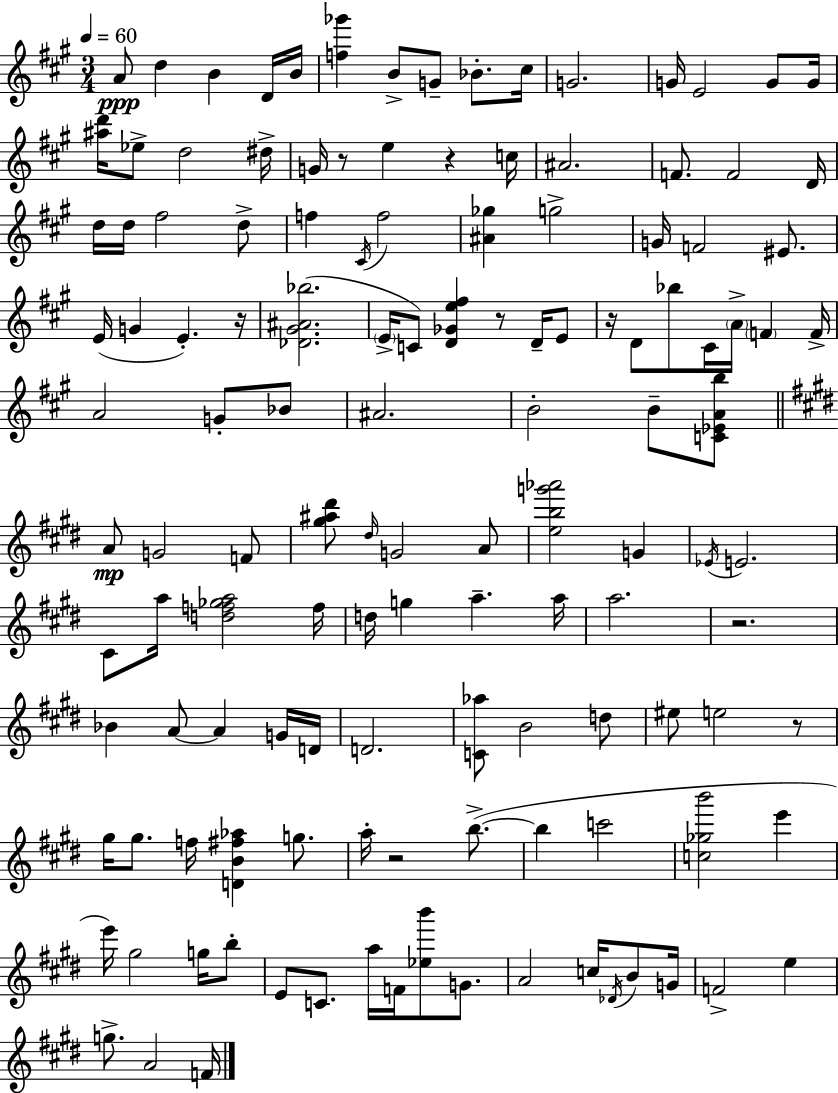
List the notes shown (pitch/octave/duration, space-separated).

A4/e D5/q B4/q D4/s B4/s [F5,Gb6]/q B4/e G4/e Bb4/e. C#5/s G4/h. G4/s E4/h G4/e G4/s [A#5,D6]/s Eb5/e D5/h D#5/s G4/s R/e E5/q R/q C5/s A#4/h. F4/e. F4/h D4/s D5/s D5/s F#5/h D5/e F5/q {C#4/s} F5/h [A#4,Gb5]/q G5/h G4/s F4/h E#4/e. E4/s G4/q E4/q. R/s [Db4,G#4,A#4,Bb5]/h. E4/s C4/e [D4,Gb4,E5,F#5]/q R/e D4/s E4/e R/s D4/e Bb5/e C#4/s A4/s F4/q F4/s A4/h G4/e Bb4/e A#4/h. B4/h B4/e [C4,Eb4,A4,B5]/e A4/e G4/h F4/e [G#5,A#5,D#6]/e {D#5/s} G4/h A4/e [E5,B5,G6,Ab6]/h G4/q {Eb4/s} E4/h. C#4/e A5/s [D5,F5,Gb5,A5]/h F5/s D5/s G5/q A5/q. A5/s A5/h. R/h. Bb4/q A4/e A4/q G4/s D4/s D4/h. [C4,Ab5]/e B4/h D5/e E#5/e E5/h R/e G#5/s G#5/e. F5/s [D4,B4,F#5,Ab5]/q G5/e. A5/s R/h B5/e. B5/q C6/h [C5,Gb5,B6]/h E6/q E6/s G#5/h G5/s B5/e E4/e C4/e. A5/s F4/s [Eb5,B6]/e G4/e. A4/h C5/s {Db4/s} B4/e G4/s F4/h E5/q G5/e. A4/h F4/s